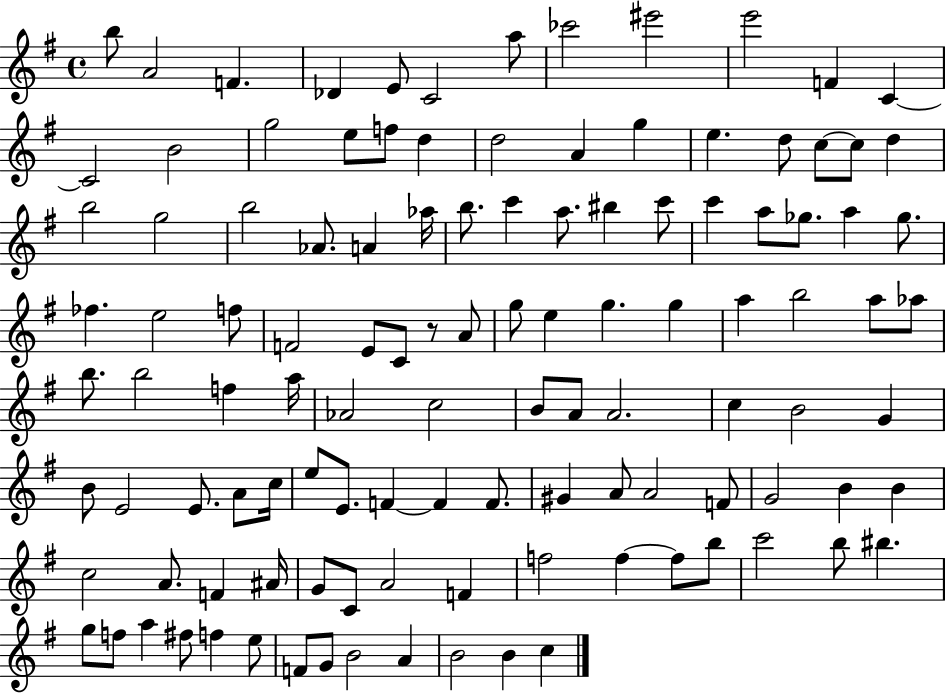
B5/e A4/h F4/q. Db4/q E4/e C4/h A5/e Cb6/h E#6/h E6/h F4/q C4/q C4/h B4/h G5/h E5/e F5/e D5/q D5/h A4/q G5/q E5/q. D5/e C5/e C5/e D5/q B5/h G5/h B5/h Ab4/e. A4/q Ab5/s B5/e. C6/q A5/e. B#5/q C6/e C6/q A5/e Gb5/e. A5/q Gb5/e. Fb5/q. E5/h F5/e F4/h E4/e C4/e R/e A4/e G5/e E5/q G5/q. G5/q A5/q B5/h A5/e Ab5/e B5/e. B5/h F5/q A5/s Ab4/h C5/h B4/e A4/e A4/h. C5/q B4/h G4/q B4/e E4/h E4/e. A4/e C5/s E5/e E4/e. F4/q F4/q F4/e. G#4/q A4/e A4/h F4/e G4/h B4/q B4/q C5/h A4/e. F4/q A#4/s G4/e C4/e A4/h F4/q F5/h F5/q F5/e B5/e C6/h B5/e B#5/q. G5/e F5/e A5/q F#5/e F5/q E5/e F4/e G4/e B4/h A4/q B4/h B4/q C5/q